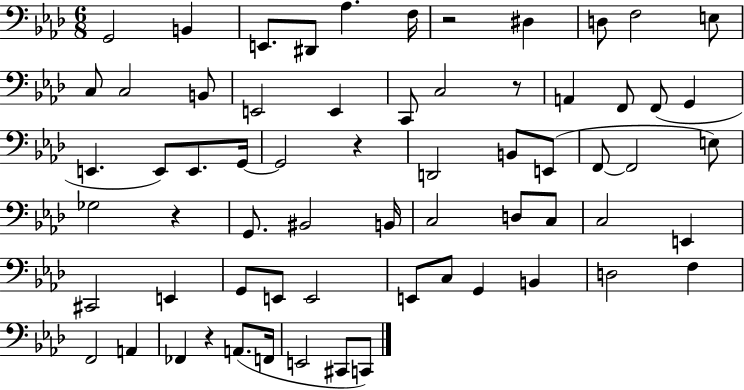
{
  \clef bass
  \numericTimeSignature
  \time 6/8
  \key aes \major
  g,2 b,4 | e,8. dis,8 aes4. f16 | r2 dis4 | d8 f2 e8 | \break c8 c2 b,8 | e,2 e,4 | c,8 c2 r8 | a,4 f,8 f,8( g,4 | \break e,4. e,8) e,8. g,16~ | g,2 r4 | d,2 b,8 e,8( | f,8~ f,2 e8) | \break ges2 r4 | g,8. bis,2 b,16 | c2 d8 c8 | c2 e,4 | \break cis,2 e,4 | g,8 e,8 e,2 | e,8 c8 g,4 b,4 | d2 f4 | \break f,2 a,4 | fes,4 r4 a,8.( f,16 | e,2 cis,8 c,8) | \bar "|."
}